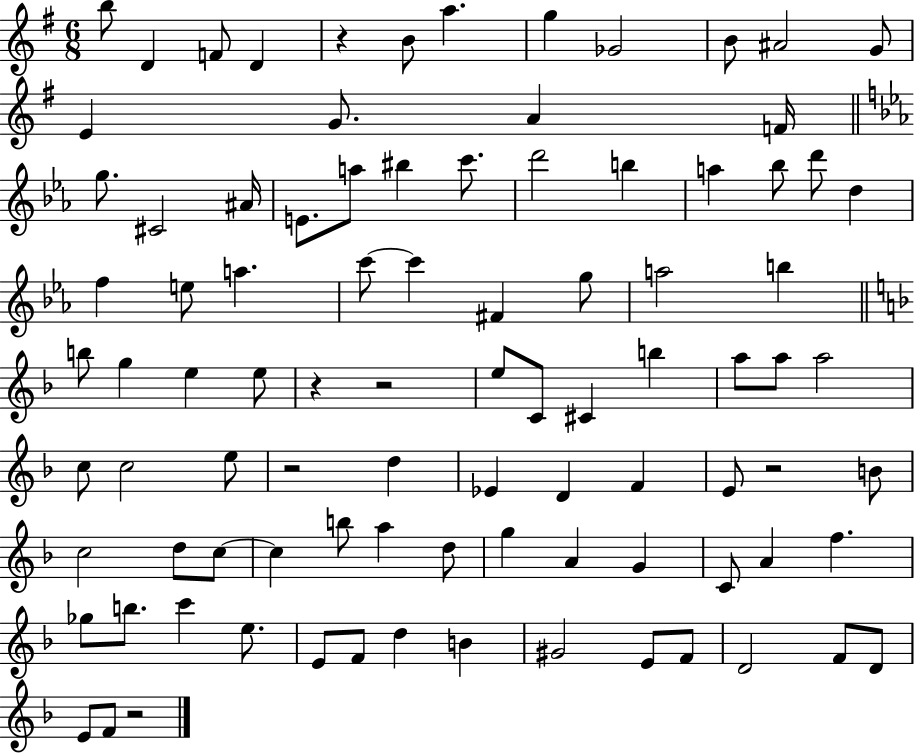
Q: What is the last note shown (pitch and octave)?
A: F4